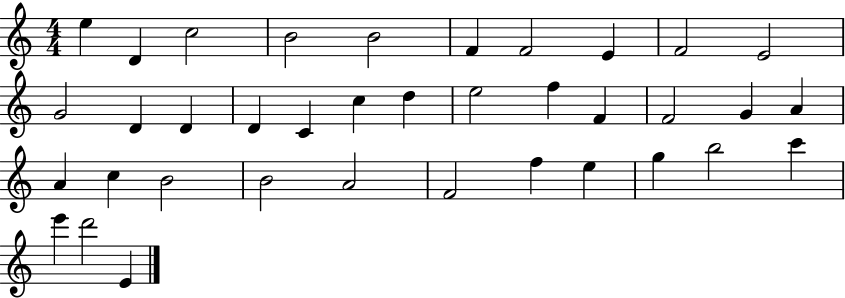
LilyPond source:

{
  \clef treble
  \numericTimeSignature
  \time 4/4
  \key c \major
  e''4 d'4 c''2 | b'2 b'2 | f'4 f'2 e'4 | f'2 e'2 | \break g'2 d'4 d'4 | d'4 c'4 c''4 d''4 | e''2 f''4 f'4 | f'2 g'4 a'4 | \break a'4 c''4 b'2 | b'2 a'2 | f'2 f''4 e''4 | g''4 b''2 c'''4 | \break e'''4 d'''2 e'4 | \bar "|."
}